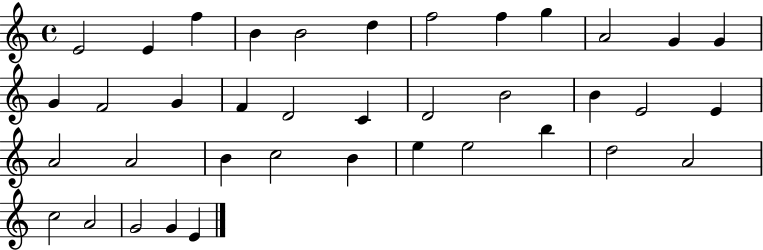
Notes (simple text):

E4/h E4/q F5/q B4/q B4/h D5/q F5/h F5/q G5/q A4/h G4/q G4/q G4/q F4/h G4/q F4/q D4/h C4/q D4/h B4/h B4/q E4/h E4/q A4/h A4/h B4/q C5/h B4/q E5/q E5/h B5/q D5/h A4/h C5/h A4/h G4/h G4/q E4/q